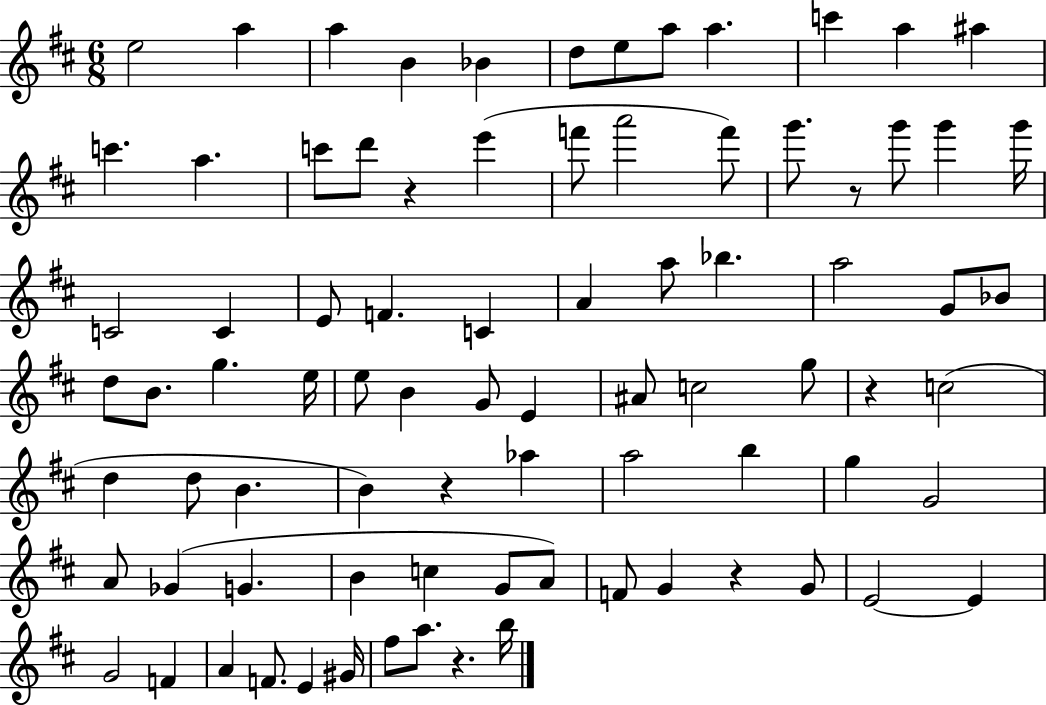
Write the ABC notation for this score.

X:1
T:
M:6/8
L:1/8
K:D
e4 a2 | a2 B2 _B2 | d e a a3 | =c'2 a2 ^a2 |
=c'3 a3 | =c' d' z2 (e'2 | =f' a'4 =f') | g'3/2 z g' g'2 g'/2 |
=C4 =C2 | E =F3 =C2 | A2 a _b3 | a4 G _B |
d B3/2 g3 e/2 | e B2 G E2 | ^A =c4 g | z2 (=c4 |
d2 d B3 | B2) z2 _a2 | a4 b2 | g2 G4 |
A (_G2 =G3 | B2 =c2 G A) | =F G2 z2 G | E4- E2 |
G4 =F2 | A2 =F3/2 E2 ^G/2 | f a3/2 z3 b/2 |]